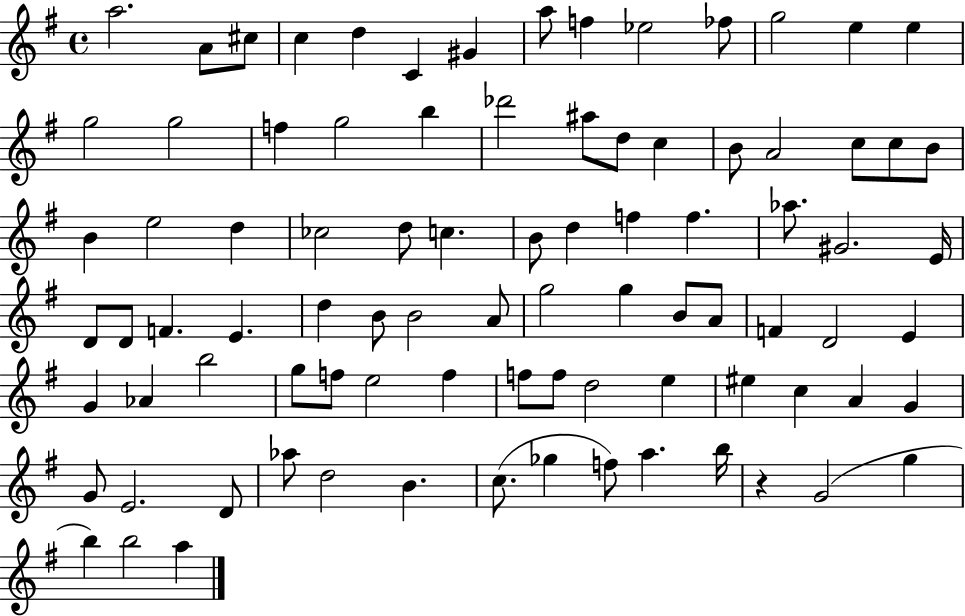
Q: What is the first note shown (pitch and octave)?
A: A5